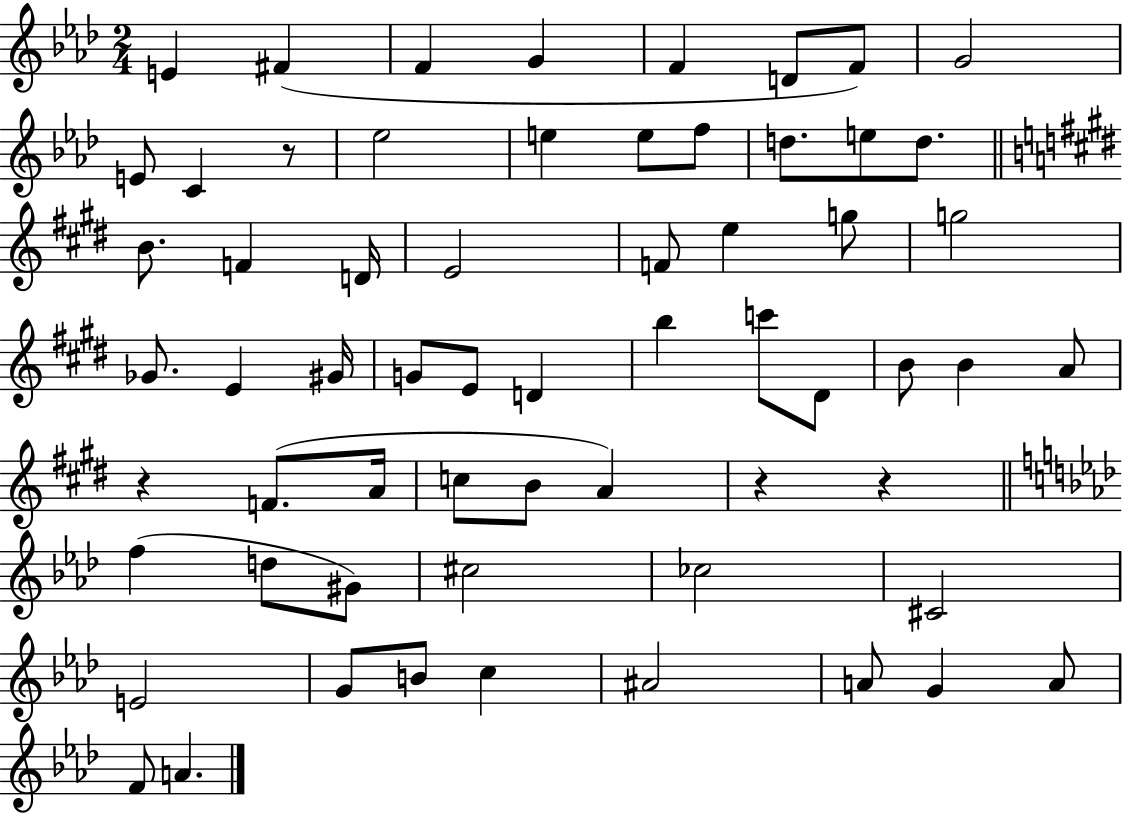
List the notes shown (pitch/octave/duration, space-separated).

E4/q F#4/q F4/q G4/q F4/q D4/e F4/e G4/h E4/e C4/q R/e Eb5/h E5/q E5/e F5/e D5/e. E5/e D5/e. B4/e. F4/q D4/s E4/h F4/e E5/q G5/e G5/h Gb4/e. E4/q G#4/s G4/e E4/e D4/q B5/q C6/e D#4/e B4/e B4/q A4/e R/q F4/e. A4/s C5/e B4/e A4/q R/q R/q F5/q D5/e G#4/e C#5/h Cb5/h C#4/h E4/h G4/e B4/e C5/q A#4/h A4/e G4/q A4/e F4/e A4/q.